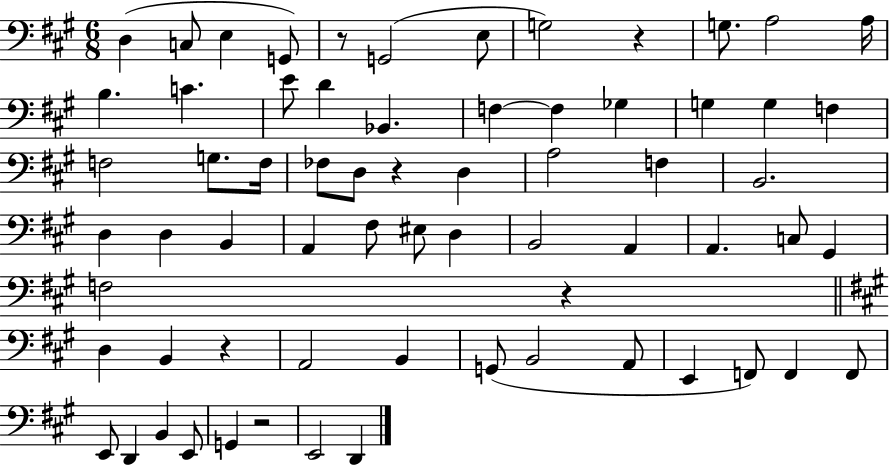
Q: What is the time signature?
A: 6/8